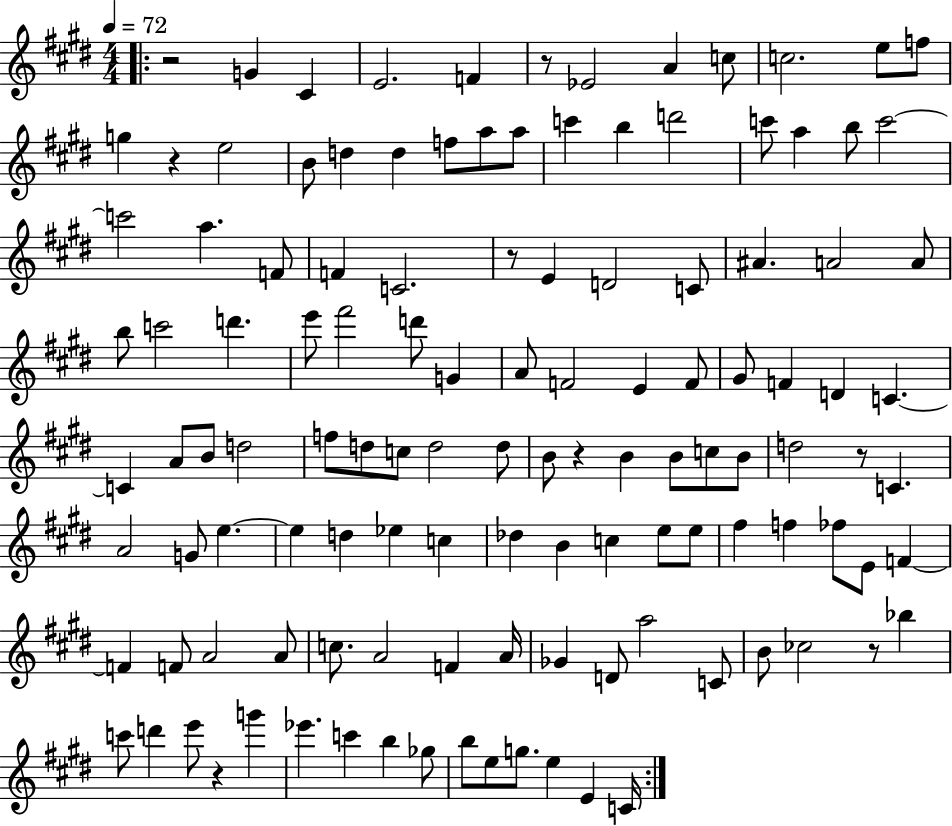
{
  \clef treble
  \numericTimeSignature
  \time 4/4
  \key e \major
  \tempo 4 = 72
  \repeat volta 2 { \bar ".|:" r2 g'4 cis'4 | e'2. f'4 | r8 ees'2 a'4 c''8 | c''2. e''8 f''8 | \break g''4 r4 e''2 | b'8 d''4 d''4 f''8 a''8 a''8 | c'''4 b''4 d'''2 | c'''8 a''4 b''8 c'''2~ | \break c'''2 a''4. f'8 | f'4 c'2. | r8 e'4 d'2 c'8 | ais'4. a'2 a'8 | \break b''8 c'''2 d'''4. | e'''8 fis'''2 d'''8 g'4 | a'8 f'2 e'4 f'8 | gis'8 f'4 d'4 c'4.~ | \break c'4 a'8 b'8 d''2 | f''8 d''8 c''8 d''2 d''8 | b'8 r4 b'4 b'8 c''8 b'8 | d''2 r8 c'4. | \break a'2 g'8 e''4.~ | e''4 d''4 ees''4 c''4 | des''4 b'4 c''4 e''8 e''8 | fis''4 f''4 fes''8 e'8 f'4~ | \break f'4 f'8 a'2 a'8 | c''8. a'2 f'4 a'16 | ges'4 d'8 a''2 c'8 | b'8 ces''2 r8 bes''4 | \break c'''8 d'''4 e'''8 r4 g'''4 | ees'''4. c'''4 b''4 ges''8 | b''8 e''8 g''8. e''4 e'4 c'16 | }
}